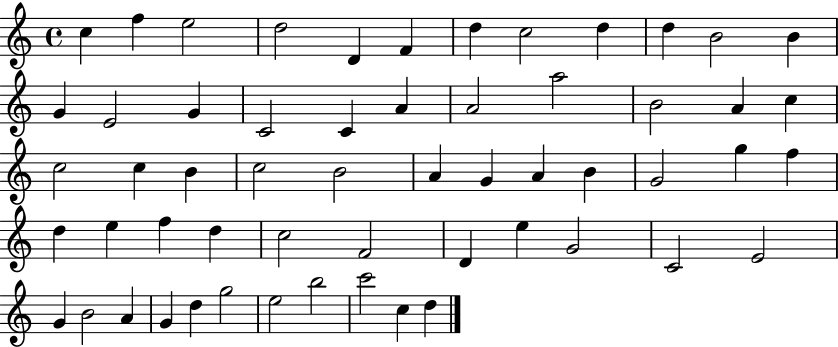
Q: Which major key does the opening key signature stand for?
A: C major